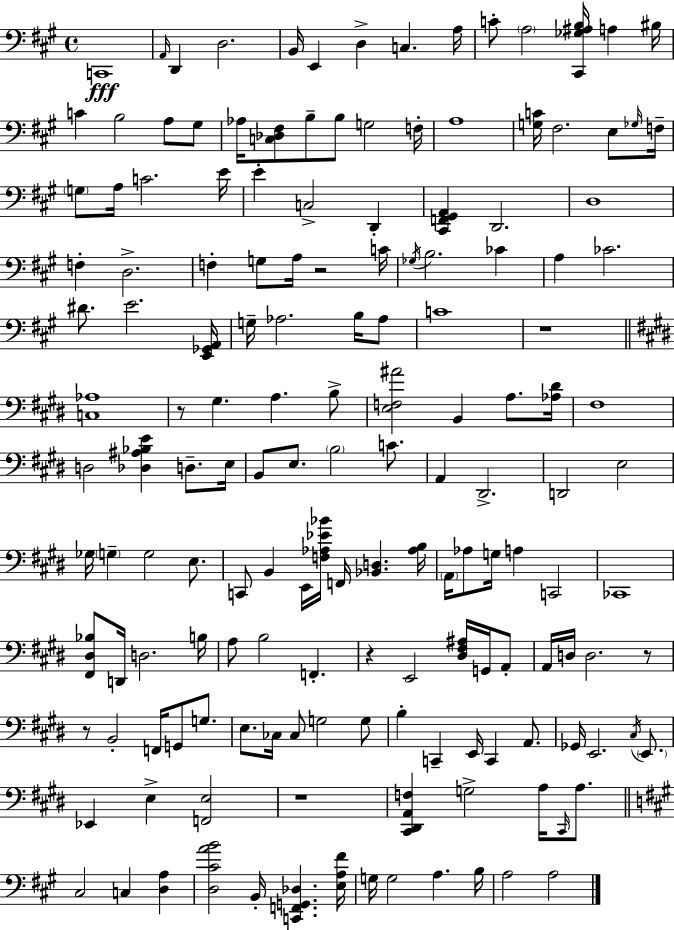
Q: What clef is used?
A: bass